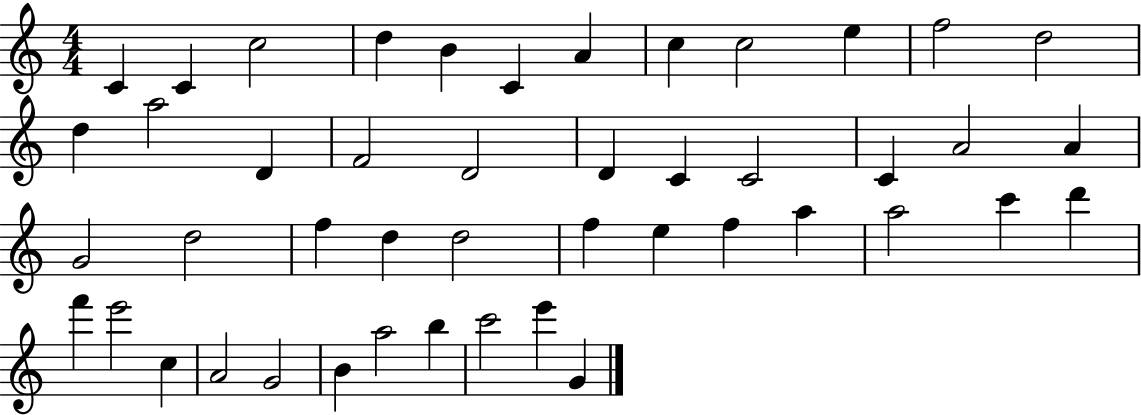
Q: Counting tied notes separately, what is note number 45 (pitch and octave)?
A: E6